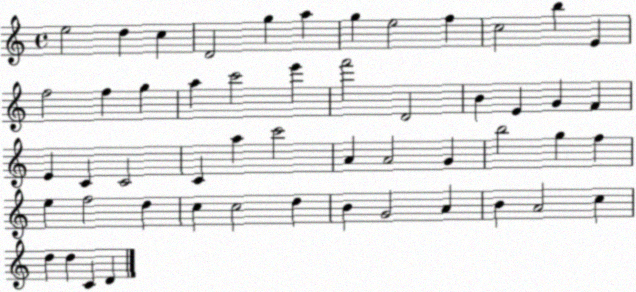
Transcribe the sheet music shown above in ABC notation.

X:1
T:
M:C
L:1/8
K:C
e4 d2 c2 | D4 g2 a2 | g2 e4 f2 | c4 b2 E2 |
f4 f2 g2 | a2 c'4 e'2 | f'4 D4 | B2 E2 G2 F2 |
E2 C2 C4 | C2 a2 c'4 | A2 A4 G2 | b4 g2 f2 |
e2 f4 d2 | c2 c4 d2 | B2 G4 A2 | B2 A4 c2 |
d2 d2 C2 D2 |]